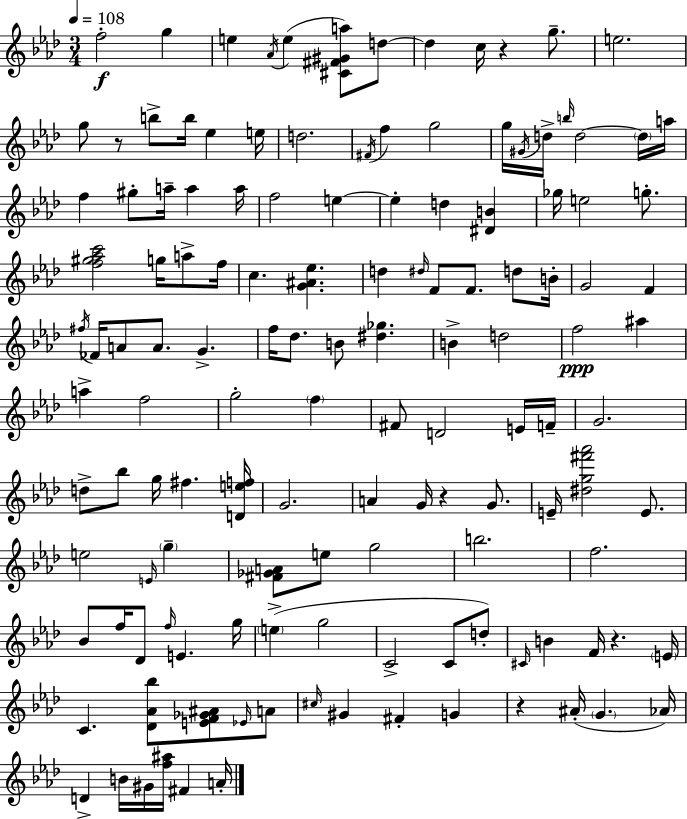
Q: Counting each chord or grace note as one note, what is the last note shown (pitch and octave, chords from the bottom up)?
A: A4